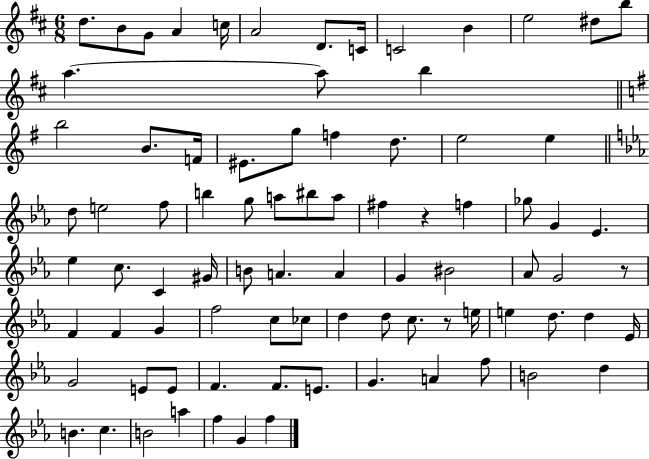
{
  \clef treble
  \numericTimeSignature
  \time 6/8
  \key d \major
  d''8. b'8 g'8 a'4 c''16 | a'2 d'8. c'16 | c'2 b'4 | e''2 dis''8 b''8 | \break a''4.~ a''8 b''4 | \bar "||" \break \key g \major b''2 b'8. f'16 | eis'8. g''8 f''4 d''8. | e''2 e''4 | \bar "||" \break \key ees \major d''8 e''2 f''8 | b''4 g''8 a''8 bis''8 a''8 | fis''4 r4 f''4 | ges''8 g'4 ees'4. | \break ees''4 c''8. c'4 gis'16 | b'8 a'4. a'4 | g'4 bis'2 | aes'8 g'2 r8 | \break f'4 f'4 g'4 | f''2 c''8 ces''8 | d''4 d''8 c''8. r8 e''16 | e''4 d''8. d''4 ees'16 | \break g'2 e'8 e'8 | f'4. f'8. e'8. | g'4. a'4 f''8 | b'2 d''4 | \break b'4. c''4. | b'2 a''4 | f''4 g'4 f''4 | \bar "|."
}